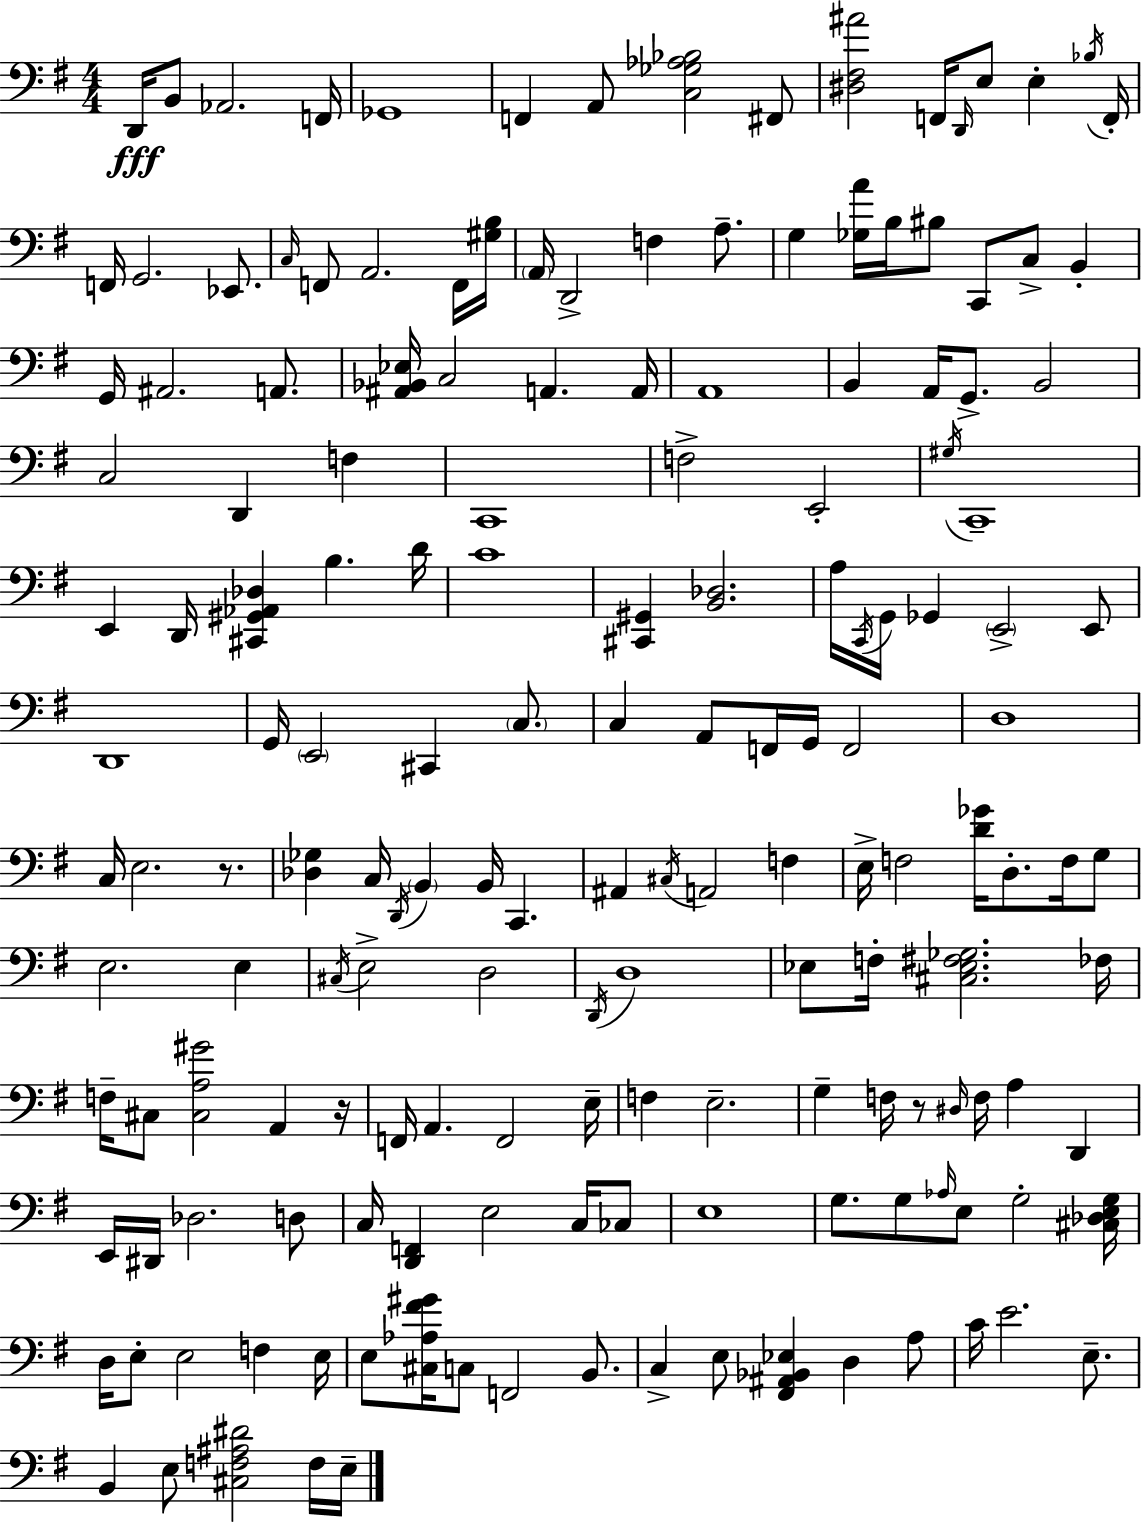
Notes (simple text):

D2/s B2/e Ab2/h. F2/s Gb2/w F2/q A2/e [C3,Gb3,Ab3,Bb3]/h F#2/e [D#3,F#3,A#4]/h F2/s {D2/s} E3/e E3/q {Bb3/s} F2/s F2/s G2/h. Eb2/e. {C3/s} F2/e A2/h. F2/s [G#3,B3]/s A2/s D2/h F3/q A3/e. G3/q [Gb3,A4]/s B3/s B#3/e C2/e C3/e B2/q G2/s A#2/h. A2/e. [A#2,Bb2,Eb3]/s C3/h A2/q. A2/s A2/w B2/q A2/s G2/e. B2/h C3/h D2/q F3/q C2/w F3/h E2/h {G#3/s} C2/w E2/q D2/s [C#2,G#2,Ab2,Db3]/q B3/q. D4/s C4/w [C#2,G#2]/q [B2,Db3]/h. A3/s {C2/s} G2/s Gb2/q E2/h E2/e D2/w G2/s E2/h C#2/q C3/e. C3/q A2/e F2/s G2/s F2/h D3/w C3/s E3/h. R/e. [Db3,Gb3]/q C3/s {D2/s} B2/q B2/s C2/q. A#2/q {C#3/s} A2/h F3/q E3/s F3/h [D4,Gb4]/s D3/e. F3/s G3/e E3/h. E3/q {C#3/s} E3/h D3/h {D2/s} D3/w Eb3/e F3/s [C#3,Eb3,F#3,Gb3]/h. Fb3/s F3/s C#3/e [C#3,A3,G#4]/h A2/q R/s F2/s A2/q. F2/h E3/s F3/q E3/h. G3/q F3/s R/e {D#3/s} F3/s A3/q D2/q E2/s D#2/s Db3/h. D3/e C3/s [D2,F2]/q E3/h C3/s Cb3/e E3/w G3/e. G3/e {Ab3/s} E3/e G3/h [C#3,Db3,E3,G3]/s D3/s E3/e E3/h F3/q E3/s E3/e [C#3,Ab3,F#4,G#4]/s C3/e F2/h B2/e. C3/q E3/e [F#2,A#2,Bb2,Eb3]/q D3/q A3/e C4/s E4/h. E3/e. B2/q E3/e [C#3,F3,A#3,D#4]/h F3/s E3/s